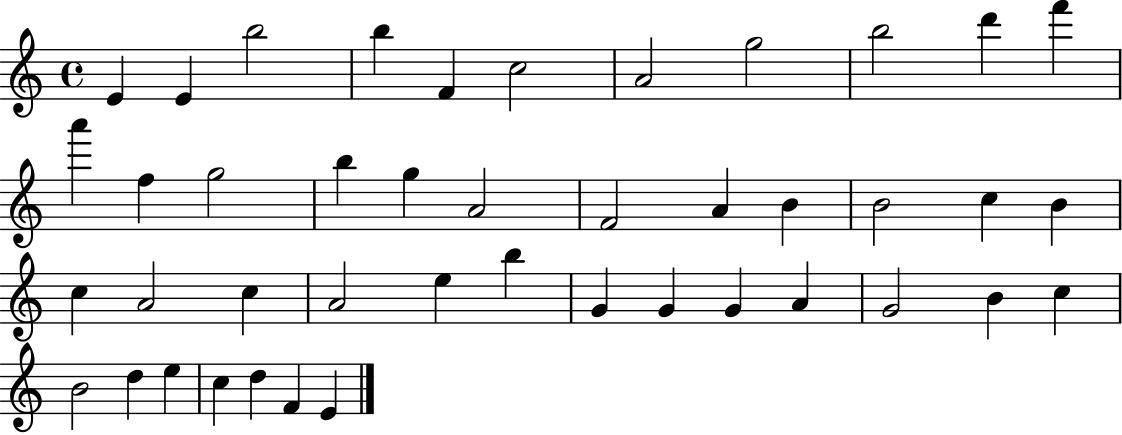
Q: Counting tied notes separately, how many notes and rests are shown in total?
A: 43